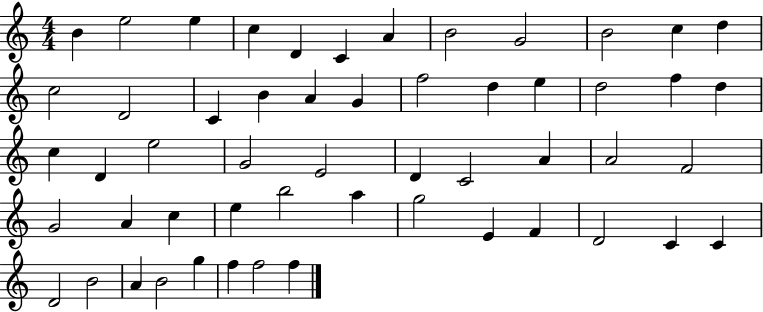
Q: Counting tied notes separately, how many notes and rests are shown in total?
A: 54